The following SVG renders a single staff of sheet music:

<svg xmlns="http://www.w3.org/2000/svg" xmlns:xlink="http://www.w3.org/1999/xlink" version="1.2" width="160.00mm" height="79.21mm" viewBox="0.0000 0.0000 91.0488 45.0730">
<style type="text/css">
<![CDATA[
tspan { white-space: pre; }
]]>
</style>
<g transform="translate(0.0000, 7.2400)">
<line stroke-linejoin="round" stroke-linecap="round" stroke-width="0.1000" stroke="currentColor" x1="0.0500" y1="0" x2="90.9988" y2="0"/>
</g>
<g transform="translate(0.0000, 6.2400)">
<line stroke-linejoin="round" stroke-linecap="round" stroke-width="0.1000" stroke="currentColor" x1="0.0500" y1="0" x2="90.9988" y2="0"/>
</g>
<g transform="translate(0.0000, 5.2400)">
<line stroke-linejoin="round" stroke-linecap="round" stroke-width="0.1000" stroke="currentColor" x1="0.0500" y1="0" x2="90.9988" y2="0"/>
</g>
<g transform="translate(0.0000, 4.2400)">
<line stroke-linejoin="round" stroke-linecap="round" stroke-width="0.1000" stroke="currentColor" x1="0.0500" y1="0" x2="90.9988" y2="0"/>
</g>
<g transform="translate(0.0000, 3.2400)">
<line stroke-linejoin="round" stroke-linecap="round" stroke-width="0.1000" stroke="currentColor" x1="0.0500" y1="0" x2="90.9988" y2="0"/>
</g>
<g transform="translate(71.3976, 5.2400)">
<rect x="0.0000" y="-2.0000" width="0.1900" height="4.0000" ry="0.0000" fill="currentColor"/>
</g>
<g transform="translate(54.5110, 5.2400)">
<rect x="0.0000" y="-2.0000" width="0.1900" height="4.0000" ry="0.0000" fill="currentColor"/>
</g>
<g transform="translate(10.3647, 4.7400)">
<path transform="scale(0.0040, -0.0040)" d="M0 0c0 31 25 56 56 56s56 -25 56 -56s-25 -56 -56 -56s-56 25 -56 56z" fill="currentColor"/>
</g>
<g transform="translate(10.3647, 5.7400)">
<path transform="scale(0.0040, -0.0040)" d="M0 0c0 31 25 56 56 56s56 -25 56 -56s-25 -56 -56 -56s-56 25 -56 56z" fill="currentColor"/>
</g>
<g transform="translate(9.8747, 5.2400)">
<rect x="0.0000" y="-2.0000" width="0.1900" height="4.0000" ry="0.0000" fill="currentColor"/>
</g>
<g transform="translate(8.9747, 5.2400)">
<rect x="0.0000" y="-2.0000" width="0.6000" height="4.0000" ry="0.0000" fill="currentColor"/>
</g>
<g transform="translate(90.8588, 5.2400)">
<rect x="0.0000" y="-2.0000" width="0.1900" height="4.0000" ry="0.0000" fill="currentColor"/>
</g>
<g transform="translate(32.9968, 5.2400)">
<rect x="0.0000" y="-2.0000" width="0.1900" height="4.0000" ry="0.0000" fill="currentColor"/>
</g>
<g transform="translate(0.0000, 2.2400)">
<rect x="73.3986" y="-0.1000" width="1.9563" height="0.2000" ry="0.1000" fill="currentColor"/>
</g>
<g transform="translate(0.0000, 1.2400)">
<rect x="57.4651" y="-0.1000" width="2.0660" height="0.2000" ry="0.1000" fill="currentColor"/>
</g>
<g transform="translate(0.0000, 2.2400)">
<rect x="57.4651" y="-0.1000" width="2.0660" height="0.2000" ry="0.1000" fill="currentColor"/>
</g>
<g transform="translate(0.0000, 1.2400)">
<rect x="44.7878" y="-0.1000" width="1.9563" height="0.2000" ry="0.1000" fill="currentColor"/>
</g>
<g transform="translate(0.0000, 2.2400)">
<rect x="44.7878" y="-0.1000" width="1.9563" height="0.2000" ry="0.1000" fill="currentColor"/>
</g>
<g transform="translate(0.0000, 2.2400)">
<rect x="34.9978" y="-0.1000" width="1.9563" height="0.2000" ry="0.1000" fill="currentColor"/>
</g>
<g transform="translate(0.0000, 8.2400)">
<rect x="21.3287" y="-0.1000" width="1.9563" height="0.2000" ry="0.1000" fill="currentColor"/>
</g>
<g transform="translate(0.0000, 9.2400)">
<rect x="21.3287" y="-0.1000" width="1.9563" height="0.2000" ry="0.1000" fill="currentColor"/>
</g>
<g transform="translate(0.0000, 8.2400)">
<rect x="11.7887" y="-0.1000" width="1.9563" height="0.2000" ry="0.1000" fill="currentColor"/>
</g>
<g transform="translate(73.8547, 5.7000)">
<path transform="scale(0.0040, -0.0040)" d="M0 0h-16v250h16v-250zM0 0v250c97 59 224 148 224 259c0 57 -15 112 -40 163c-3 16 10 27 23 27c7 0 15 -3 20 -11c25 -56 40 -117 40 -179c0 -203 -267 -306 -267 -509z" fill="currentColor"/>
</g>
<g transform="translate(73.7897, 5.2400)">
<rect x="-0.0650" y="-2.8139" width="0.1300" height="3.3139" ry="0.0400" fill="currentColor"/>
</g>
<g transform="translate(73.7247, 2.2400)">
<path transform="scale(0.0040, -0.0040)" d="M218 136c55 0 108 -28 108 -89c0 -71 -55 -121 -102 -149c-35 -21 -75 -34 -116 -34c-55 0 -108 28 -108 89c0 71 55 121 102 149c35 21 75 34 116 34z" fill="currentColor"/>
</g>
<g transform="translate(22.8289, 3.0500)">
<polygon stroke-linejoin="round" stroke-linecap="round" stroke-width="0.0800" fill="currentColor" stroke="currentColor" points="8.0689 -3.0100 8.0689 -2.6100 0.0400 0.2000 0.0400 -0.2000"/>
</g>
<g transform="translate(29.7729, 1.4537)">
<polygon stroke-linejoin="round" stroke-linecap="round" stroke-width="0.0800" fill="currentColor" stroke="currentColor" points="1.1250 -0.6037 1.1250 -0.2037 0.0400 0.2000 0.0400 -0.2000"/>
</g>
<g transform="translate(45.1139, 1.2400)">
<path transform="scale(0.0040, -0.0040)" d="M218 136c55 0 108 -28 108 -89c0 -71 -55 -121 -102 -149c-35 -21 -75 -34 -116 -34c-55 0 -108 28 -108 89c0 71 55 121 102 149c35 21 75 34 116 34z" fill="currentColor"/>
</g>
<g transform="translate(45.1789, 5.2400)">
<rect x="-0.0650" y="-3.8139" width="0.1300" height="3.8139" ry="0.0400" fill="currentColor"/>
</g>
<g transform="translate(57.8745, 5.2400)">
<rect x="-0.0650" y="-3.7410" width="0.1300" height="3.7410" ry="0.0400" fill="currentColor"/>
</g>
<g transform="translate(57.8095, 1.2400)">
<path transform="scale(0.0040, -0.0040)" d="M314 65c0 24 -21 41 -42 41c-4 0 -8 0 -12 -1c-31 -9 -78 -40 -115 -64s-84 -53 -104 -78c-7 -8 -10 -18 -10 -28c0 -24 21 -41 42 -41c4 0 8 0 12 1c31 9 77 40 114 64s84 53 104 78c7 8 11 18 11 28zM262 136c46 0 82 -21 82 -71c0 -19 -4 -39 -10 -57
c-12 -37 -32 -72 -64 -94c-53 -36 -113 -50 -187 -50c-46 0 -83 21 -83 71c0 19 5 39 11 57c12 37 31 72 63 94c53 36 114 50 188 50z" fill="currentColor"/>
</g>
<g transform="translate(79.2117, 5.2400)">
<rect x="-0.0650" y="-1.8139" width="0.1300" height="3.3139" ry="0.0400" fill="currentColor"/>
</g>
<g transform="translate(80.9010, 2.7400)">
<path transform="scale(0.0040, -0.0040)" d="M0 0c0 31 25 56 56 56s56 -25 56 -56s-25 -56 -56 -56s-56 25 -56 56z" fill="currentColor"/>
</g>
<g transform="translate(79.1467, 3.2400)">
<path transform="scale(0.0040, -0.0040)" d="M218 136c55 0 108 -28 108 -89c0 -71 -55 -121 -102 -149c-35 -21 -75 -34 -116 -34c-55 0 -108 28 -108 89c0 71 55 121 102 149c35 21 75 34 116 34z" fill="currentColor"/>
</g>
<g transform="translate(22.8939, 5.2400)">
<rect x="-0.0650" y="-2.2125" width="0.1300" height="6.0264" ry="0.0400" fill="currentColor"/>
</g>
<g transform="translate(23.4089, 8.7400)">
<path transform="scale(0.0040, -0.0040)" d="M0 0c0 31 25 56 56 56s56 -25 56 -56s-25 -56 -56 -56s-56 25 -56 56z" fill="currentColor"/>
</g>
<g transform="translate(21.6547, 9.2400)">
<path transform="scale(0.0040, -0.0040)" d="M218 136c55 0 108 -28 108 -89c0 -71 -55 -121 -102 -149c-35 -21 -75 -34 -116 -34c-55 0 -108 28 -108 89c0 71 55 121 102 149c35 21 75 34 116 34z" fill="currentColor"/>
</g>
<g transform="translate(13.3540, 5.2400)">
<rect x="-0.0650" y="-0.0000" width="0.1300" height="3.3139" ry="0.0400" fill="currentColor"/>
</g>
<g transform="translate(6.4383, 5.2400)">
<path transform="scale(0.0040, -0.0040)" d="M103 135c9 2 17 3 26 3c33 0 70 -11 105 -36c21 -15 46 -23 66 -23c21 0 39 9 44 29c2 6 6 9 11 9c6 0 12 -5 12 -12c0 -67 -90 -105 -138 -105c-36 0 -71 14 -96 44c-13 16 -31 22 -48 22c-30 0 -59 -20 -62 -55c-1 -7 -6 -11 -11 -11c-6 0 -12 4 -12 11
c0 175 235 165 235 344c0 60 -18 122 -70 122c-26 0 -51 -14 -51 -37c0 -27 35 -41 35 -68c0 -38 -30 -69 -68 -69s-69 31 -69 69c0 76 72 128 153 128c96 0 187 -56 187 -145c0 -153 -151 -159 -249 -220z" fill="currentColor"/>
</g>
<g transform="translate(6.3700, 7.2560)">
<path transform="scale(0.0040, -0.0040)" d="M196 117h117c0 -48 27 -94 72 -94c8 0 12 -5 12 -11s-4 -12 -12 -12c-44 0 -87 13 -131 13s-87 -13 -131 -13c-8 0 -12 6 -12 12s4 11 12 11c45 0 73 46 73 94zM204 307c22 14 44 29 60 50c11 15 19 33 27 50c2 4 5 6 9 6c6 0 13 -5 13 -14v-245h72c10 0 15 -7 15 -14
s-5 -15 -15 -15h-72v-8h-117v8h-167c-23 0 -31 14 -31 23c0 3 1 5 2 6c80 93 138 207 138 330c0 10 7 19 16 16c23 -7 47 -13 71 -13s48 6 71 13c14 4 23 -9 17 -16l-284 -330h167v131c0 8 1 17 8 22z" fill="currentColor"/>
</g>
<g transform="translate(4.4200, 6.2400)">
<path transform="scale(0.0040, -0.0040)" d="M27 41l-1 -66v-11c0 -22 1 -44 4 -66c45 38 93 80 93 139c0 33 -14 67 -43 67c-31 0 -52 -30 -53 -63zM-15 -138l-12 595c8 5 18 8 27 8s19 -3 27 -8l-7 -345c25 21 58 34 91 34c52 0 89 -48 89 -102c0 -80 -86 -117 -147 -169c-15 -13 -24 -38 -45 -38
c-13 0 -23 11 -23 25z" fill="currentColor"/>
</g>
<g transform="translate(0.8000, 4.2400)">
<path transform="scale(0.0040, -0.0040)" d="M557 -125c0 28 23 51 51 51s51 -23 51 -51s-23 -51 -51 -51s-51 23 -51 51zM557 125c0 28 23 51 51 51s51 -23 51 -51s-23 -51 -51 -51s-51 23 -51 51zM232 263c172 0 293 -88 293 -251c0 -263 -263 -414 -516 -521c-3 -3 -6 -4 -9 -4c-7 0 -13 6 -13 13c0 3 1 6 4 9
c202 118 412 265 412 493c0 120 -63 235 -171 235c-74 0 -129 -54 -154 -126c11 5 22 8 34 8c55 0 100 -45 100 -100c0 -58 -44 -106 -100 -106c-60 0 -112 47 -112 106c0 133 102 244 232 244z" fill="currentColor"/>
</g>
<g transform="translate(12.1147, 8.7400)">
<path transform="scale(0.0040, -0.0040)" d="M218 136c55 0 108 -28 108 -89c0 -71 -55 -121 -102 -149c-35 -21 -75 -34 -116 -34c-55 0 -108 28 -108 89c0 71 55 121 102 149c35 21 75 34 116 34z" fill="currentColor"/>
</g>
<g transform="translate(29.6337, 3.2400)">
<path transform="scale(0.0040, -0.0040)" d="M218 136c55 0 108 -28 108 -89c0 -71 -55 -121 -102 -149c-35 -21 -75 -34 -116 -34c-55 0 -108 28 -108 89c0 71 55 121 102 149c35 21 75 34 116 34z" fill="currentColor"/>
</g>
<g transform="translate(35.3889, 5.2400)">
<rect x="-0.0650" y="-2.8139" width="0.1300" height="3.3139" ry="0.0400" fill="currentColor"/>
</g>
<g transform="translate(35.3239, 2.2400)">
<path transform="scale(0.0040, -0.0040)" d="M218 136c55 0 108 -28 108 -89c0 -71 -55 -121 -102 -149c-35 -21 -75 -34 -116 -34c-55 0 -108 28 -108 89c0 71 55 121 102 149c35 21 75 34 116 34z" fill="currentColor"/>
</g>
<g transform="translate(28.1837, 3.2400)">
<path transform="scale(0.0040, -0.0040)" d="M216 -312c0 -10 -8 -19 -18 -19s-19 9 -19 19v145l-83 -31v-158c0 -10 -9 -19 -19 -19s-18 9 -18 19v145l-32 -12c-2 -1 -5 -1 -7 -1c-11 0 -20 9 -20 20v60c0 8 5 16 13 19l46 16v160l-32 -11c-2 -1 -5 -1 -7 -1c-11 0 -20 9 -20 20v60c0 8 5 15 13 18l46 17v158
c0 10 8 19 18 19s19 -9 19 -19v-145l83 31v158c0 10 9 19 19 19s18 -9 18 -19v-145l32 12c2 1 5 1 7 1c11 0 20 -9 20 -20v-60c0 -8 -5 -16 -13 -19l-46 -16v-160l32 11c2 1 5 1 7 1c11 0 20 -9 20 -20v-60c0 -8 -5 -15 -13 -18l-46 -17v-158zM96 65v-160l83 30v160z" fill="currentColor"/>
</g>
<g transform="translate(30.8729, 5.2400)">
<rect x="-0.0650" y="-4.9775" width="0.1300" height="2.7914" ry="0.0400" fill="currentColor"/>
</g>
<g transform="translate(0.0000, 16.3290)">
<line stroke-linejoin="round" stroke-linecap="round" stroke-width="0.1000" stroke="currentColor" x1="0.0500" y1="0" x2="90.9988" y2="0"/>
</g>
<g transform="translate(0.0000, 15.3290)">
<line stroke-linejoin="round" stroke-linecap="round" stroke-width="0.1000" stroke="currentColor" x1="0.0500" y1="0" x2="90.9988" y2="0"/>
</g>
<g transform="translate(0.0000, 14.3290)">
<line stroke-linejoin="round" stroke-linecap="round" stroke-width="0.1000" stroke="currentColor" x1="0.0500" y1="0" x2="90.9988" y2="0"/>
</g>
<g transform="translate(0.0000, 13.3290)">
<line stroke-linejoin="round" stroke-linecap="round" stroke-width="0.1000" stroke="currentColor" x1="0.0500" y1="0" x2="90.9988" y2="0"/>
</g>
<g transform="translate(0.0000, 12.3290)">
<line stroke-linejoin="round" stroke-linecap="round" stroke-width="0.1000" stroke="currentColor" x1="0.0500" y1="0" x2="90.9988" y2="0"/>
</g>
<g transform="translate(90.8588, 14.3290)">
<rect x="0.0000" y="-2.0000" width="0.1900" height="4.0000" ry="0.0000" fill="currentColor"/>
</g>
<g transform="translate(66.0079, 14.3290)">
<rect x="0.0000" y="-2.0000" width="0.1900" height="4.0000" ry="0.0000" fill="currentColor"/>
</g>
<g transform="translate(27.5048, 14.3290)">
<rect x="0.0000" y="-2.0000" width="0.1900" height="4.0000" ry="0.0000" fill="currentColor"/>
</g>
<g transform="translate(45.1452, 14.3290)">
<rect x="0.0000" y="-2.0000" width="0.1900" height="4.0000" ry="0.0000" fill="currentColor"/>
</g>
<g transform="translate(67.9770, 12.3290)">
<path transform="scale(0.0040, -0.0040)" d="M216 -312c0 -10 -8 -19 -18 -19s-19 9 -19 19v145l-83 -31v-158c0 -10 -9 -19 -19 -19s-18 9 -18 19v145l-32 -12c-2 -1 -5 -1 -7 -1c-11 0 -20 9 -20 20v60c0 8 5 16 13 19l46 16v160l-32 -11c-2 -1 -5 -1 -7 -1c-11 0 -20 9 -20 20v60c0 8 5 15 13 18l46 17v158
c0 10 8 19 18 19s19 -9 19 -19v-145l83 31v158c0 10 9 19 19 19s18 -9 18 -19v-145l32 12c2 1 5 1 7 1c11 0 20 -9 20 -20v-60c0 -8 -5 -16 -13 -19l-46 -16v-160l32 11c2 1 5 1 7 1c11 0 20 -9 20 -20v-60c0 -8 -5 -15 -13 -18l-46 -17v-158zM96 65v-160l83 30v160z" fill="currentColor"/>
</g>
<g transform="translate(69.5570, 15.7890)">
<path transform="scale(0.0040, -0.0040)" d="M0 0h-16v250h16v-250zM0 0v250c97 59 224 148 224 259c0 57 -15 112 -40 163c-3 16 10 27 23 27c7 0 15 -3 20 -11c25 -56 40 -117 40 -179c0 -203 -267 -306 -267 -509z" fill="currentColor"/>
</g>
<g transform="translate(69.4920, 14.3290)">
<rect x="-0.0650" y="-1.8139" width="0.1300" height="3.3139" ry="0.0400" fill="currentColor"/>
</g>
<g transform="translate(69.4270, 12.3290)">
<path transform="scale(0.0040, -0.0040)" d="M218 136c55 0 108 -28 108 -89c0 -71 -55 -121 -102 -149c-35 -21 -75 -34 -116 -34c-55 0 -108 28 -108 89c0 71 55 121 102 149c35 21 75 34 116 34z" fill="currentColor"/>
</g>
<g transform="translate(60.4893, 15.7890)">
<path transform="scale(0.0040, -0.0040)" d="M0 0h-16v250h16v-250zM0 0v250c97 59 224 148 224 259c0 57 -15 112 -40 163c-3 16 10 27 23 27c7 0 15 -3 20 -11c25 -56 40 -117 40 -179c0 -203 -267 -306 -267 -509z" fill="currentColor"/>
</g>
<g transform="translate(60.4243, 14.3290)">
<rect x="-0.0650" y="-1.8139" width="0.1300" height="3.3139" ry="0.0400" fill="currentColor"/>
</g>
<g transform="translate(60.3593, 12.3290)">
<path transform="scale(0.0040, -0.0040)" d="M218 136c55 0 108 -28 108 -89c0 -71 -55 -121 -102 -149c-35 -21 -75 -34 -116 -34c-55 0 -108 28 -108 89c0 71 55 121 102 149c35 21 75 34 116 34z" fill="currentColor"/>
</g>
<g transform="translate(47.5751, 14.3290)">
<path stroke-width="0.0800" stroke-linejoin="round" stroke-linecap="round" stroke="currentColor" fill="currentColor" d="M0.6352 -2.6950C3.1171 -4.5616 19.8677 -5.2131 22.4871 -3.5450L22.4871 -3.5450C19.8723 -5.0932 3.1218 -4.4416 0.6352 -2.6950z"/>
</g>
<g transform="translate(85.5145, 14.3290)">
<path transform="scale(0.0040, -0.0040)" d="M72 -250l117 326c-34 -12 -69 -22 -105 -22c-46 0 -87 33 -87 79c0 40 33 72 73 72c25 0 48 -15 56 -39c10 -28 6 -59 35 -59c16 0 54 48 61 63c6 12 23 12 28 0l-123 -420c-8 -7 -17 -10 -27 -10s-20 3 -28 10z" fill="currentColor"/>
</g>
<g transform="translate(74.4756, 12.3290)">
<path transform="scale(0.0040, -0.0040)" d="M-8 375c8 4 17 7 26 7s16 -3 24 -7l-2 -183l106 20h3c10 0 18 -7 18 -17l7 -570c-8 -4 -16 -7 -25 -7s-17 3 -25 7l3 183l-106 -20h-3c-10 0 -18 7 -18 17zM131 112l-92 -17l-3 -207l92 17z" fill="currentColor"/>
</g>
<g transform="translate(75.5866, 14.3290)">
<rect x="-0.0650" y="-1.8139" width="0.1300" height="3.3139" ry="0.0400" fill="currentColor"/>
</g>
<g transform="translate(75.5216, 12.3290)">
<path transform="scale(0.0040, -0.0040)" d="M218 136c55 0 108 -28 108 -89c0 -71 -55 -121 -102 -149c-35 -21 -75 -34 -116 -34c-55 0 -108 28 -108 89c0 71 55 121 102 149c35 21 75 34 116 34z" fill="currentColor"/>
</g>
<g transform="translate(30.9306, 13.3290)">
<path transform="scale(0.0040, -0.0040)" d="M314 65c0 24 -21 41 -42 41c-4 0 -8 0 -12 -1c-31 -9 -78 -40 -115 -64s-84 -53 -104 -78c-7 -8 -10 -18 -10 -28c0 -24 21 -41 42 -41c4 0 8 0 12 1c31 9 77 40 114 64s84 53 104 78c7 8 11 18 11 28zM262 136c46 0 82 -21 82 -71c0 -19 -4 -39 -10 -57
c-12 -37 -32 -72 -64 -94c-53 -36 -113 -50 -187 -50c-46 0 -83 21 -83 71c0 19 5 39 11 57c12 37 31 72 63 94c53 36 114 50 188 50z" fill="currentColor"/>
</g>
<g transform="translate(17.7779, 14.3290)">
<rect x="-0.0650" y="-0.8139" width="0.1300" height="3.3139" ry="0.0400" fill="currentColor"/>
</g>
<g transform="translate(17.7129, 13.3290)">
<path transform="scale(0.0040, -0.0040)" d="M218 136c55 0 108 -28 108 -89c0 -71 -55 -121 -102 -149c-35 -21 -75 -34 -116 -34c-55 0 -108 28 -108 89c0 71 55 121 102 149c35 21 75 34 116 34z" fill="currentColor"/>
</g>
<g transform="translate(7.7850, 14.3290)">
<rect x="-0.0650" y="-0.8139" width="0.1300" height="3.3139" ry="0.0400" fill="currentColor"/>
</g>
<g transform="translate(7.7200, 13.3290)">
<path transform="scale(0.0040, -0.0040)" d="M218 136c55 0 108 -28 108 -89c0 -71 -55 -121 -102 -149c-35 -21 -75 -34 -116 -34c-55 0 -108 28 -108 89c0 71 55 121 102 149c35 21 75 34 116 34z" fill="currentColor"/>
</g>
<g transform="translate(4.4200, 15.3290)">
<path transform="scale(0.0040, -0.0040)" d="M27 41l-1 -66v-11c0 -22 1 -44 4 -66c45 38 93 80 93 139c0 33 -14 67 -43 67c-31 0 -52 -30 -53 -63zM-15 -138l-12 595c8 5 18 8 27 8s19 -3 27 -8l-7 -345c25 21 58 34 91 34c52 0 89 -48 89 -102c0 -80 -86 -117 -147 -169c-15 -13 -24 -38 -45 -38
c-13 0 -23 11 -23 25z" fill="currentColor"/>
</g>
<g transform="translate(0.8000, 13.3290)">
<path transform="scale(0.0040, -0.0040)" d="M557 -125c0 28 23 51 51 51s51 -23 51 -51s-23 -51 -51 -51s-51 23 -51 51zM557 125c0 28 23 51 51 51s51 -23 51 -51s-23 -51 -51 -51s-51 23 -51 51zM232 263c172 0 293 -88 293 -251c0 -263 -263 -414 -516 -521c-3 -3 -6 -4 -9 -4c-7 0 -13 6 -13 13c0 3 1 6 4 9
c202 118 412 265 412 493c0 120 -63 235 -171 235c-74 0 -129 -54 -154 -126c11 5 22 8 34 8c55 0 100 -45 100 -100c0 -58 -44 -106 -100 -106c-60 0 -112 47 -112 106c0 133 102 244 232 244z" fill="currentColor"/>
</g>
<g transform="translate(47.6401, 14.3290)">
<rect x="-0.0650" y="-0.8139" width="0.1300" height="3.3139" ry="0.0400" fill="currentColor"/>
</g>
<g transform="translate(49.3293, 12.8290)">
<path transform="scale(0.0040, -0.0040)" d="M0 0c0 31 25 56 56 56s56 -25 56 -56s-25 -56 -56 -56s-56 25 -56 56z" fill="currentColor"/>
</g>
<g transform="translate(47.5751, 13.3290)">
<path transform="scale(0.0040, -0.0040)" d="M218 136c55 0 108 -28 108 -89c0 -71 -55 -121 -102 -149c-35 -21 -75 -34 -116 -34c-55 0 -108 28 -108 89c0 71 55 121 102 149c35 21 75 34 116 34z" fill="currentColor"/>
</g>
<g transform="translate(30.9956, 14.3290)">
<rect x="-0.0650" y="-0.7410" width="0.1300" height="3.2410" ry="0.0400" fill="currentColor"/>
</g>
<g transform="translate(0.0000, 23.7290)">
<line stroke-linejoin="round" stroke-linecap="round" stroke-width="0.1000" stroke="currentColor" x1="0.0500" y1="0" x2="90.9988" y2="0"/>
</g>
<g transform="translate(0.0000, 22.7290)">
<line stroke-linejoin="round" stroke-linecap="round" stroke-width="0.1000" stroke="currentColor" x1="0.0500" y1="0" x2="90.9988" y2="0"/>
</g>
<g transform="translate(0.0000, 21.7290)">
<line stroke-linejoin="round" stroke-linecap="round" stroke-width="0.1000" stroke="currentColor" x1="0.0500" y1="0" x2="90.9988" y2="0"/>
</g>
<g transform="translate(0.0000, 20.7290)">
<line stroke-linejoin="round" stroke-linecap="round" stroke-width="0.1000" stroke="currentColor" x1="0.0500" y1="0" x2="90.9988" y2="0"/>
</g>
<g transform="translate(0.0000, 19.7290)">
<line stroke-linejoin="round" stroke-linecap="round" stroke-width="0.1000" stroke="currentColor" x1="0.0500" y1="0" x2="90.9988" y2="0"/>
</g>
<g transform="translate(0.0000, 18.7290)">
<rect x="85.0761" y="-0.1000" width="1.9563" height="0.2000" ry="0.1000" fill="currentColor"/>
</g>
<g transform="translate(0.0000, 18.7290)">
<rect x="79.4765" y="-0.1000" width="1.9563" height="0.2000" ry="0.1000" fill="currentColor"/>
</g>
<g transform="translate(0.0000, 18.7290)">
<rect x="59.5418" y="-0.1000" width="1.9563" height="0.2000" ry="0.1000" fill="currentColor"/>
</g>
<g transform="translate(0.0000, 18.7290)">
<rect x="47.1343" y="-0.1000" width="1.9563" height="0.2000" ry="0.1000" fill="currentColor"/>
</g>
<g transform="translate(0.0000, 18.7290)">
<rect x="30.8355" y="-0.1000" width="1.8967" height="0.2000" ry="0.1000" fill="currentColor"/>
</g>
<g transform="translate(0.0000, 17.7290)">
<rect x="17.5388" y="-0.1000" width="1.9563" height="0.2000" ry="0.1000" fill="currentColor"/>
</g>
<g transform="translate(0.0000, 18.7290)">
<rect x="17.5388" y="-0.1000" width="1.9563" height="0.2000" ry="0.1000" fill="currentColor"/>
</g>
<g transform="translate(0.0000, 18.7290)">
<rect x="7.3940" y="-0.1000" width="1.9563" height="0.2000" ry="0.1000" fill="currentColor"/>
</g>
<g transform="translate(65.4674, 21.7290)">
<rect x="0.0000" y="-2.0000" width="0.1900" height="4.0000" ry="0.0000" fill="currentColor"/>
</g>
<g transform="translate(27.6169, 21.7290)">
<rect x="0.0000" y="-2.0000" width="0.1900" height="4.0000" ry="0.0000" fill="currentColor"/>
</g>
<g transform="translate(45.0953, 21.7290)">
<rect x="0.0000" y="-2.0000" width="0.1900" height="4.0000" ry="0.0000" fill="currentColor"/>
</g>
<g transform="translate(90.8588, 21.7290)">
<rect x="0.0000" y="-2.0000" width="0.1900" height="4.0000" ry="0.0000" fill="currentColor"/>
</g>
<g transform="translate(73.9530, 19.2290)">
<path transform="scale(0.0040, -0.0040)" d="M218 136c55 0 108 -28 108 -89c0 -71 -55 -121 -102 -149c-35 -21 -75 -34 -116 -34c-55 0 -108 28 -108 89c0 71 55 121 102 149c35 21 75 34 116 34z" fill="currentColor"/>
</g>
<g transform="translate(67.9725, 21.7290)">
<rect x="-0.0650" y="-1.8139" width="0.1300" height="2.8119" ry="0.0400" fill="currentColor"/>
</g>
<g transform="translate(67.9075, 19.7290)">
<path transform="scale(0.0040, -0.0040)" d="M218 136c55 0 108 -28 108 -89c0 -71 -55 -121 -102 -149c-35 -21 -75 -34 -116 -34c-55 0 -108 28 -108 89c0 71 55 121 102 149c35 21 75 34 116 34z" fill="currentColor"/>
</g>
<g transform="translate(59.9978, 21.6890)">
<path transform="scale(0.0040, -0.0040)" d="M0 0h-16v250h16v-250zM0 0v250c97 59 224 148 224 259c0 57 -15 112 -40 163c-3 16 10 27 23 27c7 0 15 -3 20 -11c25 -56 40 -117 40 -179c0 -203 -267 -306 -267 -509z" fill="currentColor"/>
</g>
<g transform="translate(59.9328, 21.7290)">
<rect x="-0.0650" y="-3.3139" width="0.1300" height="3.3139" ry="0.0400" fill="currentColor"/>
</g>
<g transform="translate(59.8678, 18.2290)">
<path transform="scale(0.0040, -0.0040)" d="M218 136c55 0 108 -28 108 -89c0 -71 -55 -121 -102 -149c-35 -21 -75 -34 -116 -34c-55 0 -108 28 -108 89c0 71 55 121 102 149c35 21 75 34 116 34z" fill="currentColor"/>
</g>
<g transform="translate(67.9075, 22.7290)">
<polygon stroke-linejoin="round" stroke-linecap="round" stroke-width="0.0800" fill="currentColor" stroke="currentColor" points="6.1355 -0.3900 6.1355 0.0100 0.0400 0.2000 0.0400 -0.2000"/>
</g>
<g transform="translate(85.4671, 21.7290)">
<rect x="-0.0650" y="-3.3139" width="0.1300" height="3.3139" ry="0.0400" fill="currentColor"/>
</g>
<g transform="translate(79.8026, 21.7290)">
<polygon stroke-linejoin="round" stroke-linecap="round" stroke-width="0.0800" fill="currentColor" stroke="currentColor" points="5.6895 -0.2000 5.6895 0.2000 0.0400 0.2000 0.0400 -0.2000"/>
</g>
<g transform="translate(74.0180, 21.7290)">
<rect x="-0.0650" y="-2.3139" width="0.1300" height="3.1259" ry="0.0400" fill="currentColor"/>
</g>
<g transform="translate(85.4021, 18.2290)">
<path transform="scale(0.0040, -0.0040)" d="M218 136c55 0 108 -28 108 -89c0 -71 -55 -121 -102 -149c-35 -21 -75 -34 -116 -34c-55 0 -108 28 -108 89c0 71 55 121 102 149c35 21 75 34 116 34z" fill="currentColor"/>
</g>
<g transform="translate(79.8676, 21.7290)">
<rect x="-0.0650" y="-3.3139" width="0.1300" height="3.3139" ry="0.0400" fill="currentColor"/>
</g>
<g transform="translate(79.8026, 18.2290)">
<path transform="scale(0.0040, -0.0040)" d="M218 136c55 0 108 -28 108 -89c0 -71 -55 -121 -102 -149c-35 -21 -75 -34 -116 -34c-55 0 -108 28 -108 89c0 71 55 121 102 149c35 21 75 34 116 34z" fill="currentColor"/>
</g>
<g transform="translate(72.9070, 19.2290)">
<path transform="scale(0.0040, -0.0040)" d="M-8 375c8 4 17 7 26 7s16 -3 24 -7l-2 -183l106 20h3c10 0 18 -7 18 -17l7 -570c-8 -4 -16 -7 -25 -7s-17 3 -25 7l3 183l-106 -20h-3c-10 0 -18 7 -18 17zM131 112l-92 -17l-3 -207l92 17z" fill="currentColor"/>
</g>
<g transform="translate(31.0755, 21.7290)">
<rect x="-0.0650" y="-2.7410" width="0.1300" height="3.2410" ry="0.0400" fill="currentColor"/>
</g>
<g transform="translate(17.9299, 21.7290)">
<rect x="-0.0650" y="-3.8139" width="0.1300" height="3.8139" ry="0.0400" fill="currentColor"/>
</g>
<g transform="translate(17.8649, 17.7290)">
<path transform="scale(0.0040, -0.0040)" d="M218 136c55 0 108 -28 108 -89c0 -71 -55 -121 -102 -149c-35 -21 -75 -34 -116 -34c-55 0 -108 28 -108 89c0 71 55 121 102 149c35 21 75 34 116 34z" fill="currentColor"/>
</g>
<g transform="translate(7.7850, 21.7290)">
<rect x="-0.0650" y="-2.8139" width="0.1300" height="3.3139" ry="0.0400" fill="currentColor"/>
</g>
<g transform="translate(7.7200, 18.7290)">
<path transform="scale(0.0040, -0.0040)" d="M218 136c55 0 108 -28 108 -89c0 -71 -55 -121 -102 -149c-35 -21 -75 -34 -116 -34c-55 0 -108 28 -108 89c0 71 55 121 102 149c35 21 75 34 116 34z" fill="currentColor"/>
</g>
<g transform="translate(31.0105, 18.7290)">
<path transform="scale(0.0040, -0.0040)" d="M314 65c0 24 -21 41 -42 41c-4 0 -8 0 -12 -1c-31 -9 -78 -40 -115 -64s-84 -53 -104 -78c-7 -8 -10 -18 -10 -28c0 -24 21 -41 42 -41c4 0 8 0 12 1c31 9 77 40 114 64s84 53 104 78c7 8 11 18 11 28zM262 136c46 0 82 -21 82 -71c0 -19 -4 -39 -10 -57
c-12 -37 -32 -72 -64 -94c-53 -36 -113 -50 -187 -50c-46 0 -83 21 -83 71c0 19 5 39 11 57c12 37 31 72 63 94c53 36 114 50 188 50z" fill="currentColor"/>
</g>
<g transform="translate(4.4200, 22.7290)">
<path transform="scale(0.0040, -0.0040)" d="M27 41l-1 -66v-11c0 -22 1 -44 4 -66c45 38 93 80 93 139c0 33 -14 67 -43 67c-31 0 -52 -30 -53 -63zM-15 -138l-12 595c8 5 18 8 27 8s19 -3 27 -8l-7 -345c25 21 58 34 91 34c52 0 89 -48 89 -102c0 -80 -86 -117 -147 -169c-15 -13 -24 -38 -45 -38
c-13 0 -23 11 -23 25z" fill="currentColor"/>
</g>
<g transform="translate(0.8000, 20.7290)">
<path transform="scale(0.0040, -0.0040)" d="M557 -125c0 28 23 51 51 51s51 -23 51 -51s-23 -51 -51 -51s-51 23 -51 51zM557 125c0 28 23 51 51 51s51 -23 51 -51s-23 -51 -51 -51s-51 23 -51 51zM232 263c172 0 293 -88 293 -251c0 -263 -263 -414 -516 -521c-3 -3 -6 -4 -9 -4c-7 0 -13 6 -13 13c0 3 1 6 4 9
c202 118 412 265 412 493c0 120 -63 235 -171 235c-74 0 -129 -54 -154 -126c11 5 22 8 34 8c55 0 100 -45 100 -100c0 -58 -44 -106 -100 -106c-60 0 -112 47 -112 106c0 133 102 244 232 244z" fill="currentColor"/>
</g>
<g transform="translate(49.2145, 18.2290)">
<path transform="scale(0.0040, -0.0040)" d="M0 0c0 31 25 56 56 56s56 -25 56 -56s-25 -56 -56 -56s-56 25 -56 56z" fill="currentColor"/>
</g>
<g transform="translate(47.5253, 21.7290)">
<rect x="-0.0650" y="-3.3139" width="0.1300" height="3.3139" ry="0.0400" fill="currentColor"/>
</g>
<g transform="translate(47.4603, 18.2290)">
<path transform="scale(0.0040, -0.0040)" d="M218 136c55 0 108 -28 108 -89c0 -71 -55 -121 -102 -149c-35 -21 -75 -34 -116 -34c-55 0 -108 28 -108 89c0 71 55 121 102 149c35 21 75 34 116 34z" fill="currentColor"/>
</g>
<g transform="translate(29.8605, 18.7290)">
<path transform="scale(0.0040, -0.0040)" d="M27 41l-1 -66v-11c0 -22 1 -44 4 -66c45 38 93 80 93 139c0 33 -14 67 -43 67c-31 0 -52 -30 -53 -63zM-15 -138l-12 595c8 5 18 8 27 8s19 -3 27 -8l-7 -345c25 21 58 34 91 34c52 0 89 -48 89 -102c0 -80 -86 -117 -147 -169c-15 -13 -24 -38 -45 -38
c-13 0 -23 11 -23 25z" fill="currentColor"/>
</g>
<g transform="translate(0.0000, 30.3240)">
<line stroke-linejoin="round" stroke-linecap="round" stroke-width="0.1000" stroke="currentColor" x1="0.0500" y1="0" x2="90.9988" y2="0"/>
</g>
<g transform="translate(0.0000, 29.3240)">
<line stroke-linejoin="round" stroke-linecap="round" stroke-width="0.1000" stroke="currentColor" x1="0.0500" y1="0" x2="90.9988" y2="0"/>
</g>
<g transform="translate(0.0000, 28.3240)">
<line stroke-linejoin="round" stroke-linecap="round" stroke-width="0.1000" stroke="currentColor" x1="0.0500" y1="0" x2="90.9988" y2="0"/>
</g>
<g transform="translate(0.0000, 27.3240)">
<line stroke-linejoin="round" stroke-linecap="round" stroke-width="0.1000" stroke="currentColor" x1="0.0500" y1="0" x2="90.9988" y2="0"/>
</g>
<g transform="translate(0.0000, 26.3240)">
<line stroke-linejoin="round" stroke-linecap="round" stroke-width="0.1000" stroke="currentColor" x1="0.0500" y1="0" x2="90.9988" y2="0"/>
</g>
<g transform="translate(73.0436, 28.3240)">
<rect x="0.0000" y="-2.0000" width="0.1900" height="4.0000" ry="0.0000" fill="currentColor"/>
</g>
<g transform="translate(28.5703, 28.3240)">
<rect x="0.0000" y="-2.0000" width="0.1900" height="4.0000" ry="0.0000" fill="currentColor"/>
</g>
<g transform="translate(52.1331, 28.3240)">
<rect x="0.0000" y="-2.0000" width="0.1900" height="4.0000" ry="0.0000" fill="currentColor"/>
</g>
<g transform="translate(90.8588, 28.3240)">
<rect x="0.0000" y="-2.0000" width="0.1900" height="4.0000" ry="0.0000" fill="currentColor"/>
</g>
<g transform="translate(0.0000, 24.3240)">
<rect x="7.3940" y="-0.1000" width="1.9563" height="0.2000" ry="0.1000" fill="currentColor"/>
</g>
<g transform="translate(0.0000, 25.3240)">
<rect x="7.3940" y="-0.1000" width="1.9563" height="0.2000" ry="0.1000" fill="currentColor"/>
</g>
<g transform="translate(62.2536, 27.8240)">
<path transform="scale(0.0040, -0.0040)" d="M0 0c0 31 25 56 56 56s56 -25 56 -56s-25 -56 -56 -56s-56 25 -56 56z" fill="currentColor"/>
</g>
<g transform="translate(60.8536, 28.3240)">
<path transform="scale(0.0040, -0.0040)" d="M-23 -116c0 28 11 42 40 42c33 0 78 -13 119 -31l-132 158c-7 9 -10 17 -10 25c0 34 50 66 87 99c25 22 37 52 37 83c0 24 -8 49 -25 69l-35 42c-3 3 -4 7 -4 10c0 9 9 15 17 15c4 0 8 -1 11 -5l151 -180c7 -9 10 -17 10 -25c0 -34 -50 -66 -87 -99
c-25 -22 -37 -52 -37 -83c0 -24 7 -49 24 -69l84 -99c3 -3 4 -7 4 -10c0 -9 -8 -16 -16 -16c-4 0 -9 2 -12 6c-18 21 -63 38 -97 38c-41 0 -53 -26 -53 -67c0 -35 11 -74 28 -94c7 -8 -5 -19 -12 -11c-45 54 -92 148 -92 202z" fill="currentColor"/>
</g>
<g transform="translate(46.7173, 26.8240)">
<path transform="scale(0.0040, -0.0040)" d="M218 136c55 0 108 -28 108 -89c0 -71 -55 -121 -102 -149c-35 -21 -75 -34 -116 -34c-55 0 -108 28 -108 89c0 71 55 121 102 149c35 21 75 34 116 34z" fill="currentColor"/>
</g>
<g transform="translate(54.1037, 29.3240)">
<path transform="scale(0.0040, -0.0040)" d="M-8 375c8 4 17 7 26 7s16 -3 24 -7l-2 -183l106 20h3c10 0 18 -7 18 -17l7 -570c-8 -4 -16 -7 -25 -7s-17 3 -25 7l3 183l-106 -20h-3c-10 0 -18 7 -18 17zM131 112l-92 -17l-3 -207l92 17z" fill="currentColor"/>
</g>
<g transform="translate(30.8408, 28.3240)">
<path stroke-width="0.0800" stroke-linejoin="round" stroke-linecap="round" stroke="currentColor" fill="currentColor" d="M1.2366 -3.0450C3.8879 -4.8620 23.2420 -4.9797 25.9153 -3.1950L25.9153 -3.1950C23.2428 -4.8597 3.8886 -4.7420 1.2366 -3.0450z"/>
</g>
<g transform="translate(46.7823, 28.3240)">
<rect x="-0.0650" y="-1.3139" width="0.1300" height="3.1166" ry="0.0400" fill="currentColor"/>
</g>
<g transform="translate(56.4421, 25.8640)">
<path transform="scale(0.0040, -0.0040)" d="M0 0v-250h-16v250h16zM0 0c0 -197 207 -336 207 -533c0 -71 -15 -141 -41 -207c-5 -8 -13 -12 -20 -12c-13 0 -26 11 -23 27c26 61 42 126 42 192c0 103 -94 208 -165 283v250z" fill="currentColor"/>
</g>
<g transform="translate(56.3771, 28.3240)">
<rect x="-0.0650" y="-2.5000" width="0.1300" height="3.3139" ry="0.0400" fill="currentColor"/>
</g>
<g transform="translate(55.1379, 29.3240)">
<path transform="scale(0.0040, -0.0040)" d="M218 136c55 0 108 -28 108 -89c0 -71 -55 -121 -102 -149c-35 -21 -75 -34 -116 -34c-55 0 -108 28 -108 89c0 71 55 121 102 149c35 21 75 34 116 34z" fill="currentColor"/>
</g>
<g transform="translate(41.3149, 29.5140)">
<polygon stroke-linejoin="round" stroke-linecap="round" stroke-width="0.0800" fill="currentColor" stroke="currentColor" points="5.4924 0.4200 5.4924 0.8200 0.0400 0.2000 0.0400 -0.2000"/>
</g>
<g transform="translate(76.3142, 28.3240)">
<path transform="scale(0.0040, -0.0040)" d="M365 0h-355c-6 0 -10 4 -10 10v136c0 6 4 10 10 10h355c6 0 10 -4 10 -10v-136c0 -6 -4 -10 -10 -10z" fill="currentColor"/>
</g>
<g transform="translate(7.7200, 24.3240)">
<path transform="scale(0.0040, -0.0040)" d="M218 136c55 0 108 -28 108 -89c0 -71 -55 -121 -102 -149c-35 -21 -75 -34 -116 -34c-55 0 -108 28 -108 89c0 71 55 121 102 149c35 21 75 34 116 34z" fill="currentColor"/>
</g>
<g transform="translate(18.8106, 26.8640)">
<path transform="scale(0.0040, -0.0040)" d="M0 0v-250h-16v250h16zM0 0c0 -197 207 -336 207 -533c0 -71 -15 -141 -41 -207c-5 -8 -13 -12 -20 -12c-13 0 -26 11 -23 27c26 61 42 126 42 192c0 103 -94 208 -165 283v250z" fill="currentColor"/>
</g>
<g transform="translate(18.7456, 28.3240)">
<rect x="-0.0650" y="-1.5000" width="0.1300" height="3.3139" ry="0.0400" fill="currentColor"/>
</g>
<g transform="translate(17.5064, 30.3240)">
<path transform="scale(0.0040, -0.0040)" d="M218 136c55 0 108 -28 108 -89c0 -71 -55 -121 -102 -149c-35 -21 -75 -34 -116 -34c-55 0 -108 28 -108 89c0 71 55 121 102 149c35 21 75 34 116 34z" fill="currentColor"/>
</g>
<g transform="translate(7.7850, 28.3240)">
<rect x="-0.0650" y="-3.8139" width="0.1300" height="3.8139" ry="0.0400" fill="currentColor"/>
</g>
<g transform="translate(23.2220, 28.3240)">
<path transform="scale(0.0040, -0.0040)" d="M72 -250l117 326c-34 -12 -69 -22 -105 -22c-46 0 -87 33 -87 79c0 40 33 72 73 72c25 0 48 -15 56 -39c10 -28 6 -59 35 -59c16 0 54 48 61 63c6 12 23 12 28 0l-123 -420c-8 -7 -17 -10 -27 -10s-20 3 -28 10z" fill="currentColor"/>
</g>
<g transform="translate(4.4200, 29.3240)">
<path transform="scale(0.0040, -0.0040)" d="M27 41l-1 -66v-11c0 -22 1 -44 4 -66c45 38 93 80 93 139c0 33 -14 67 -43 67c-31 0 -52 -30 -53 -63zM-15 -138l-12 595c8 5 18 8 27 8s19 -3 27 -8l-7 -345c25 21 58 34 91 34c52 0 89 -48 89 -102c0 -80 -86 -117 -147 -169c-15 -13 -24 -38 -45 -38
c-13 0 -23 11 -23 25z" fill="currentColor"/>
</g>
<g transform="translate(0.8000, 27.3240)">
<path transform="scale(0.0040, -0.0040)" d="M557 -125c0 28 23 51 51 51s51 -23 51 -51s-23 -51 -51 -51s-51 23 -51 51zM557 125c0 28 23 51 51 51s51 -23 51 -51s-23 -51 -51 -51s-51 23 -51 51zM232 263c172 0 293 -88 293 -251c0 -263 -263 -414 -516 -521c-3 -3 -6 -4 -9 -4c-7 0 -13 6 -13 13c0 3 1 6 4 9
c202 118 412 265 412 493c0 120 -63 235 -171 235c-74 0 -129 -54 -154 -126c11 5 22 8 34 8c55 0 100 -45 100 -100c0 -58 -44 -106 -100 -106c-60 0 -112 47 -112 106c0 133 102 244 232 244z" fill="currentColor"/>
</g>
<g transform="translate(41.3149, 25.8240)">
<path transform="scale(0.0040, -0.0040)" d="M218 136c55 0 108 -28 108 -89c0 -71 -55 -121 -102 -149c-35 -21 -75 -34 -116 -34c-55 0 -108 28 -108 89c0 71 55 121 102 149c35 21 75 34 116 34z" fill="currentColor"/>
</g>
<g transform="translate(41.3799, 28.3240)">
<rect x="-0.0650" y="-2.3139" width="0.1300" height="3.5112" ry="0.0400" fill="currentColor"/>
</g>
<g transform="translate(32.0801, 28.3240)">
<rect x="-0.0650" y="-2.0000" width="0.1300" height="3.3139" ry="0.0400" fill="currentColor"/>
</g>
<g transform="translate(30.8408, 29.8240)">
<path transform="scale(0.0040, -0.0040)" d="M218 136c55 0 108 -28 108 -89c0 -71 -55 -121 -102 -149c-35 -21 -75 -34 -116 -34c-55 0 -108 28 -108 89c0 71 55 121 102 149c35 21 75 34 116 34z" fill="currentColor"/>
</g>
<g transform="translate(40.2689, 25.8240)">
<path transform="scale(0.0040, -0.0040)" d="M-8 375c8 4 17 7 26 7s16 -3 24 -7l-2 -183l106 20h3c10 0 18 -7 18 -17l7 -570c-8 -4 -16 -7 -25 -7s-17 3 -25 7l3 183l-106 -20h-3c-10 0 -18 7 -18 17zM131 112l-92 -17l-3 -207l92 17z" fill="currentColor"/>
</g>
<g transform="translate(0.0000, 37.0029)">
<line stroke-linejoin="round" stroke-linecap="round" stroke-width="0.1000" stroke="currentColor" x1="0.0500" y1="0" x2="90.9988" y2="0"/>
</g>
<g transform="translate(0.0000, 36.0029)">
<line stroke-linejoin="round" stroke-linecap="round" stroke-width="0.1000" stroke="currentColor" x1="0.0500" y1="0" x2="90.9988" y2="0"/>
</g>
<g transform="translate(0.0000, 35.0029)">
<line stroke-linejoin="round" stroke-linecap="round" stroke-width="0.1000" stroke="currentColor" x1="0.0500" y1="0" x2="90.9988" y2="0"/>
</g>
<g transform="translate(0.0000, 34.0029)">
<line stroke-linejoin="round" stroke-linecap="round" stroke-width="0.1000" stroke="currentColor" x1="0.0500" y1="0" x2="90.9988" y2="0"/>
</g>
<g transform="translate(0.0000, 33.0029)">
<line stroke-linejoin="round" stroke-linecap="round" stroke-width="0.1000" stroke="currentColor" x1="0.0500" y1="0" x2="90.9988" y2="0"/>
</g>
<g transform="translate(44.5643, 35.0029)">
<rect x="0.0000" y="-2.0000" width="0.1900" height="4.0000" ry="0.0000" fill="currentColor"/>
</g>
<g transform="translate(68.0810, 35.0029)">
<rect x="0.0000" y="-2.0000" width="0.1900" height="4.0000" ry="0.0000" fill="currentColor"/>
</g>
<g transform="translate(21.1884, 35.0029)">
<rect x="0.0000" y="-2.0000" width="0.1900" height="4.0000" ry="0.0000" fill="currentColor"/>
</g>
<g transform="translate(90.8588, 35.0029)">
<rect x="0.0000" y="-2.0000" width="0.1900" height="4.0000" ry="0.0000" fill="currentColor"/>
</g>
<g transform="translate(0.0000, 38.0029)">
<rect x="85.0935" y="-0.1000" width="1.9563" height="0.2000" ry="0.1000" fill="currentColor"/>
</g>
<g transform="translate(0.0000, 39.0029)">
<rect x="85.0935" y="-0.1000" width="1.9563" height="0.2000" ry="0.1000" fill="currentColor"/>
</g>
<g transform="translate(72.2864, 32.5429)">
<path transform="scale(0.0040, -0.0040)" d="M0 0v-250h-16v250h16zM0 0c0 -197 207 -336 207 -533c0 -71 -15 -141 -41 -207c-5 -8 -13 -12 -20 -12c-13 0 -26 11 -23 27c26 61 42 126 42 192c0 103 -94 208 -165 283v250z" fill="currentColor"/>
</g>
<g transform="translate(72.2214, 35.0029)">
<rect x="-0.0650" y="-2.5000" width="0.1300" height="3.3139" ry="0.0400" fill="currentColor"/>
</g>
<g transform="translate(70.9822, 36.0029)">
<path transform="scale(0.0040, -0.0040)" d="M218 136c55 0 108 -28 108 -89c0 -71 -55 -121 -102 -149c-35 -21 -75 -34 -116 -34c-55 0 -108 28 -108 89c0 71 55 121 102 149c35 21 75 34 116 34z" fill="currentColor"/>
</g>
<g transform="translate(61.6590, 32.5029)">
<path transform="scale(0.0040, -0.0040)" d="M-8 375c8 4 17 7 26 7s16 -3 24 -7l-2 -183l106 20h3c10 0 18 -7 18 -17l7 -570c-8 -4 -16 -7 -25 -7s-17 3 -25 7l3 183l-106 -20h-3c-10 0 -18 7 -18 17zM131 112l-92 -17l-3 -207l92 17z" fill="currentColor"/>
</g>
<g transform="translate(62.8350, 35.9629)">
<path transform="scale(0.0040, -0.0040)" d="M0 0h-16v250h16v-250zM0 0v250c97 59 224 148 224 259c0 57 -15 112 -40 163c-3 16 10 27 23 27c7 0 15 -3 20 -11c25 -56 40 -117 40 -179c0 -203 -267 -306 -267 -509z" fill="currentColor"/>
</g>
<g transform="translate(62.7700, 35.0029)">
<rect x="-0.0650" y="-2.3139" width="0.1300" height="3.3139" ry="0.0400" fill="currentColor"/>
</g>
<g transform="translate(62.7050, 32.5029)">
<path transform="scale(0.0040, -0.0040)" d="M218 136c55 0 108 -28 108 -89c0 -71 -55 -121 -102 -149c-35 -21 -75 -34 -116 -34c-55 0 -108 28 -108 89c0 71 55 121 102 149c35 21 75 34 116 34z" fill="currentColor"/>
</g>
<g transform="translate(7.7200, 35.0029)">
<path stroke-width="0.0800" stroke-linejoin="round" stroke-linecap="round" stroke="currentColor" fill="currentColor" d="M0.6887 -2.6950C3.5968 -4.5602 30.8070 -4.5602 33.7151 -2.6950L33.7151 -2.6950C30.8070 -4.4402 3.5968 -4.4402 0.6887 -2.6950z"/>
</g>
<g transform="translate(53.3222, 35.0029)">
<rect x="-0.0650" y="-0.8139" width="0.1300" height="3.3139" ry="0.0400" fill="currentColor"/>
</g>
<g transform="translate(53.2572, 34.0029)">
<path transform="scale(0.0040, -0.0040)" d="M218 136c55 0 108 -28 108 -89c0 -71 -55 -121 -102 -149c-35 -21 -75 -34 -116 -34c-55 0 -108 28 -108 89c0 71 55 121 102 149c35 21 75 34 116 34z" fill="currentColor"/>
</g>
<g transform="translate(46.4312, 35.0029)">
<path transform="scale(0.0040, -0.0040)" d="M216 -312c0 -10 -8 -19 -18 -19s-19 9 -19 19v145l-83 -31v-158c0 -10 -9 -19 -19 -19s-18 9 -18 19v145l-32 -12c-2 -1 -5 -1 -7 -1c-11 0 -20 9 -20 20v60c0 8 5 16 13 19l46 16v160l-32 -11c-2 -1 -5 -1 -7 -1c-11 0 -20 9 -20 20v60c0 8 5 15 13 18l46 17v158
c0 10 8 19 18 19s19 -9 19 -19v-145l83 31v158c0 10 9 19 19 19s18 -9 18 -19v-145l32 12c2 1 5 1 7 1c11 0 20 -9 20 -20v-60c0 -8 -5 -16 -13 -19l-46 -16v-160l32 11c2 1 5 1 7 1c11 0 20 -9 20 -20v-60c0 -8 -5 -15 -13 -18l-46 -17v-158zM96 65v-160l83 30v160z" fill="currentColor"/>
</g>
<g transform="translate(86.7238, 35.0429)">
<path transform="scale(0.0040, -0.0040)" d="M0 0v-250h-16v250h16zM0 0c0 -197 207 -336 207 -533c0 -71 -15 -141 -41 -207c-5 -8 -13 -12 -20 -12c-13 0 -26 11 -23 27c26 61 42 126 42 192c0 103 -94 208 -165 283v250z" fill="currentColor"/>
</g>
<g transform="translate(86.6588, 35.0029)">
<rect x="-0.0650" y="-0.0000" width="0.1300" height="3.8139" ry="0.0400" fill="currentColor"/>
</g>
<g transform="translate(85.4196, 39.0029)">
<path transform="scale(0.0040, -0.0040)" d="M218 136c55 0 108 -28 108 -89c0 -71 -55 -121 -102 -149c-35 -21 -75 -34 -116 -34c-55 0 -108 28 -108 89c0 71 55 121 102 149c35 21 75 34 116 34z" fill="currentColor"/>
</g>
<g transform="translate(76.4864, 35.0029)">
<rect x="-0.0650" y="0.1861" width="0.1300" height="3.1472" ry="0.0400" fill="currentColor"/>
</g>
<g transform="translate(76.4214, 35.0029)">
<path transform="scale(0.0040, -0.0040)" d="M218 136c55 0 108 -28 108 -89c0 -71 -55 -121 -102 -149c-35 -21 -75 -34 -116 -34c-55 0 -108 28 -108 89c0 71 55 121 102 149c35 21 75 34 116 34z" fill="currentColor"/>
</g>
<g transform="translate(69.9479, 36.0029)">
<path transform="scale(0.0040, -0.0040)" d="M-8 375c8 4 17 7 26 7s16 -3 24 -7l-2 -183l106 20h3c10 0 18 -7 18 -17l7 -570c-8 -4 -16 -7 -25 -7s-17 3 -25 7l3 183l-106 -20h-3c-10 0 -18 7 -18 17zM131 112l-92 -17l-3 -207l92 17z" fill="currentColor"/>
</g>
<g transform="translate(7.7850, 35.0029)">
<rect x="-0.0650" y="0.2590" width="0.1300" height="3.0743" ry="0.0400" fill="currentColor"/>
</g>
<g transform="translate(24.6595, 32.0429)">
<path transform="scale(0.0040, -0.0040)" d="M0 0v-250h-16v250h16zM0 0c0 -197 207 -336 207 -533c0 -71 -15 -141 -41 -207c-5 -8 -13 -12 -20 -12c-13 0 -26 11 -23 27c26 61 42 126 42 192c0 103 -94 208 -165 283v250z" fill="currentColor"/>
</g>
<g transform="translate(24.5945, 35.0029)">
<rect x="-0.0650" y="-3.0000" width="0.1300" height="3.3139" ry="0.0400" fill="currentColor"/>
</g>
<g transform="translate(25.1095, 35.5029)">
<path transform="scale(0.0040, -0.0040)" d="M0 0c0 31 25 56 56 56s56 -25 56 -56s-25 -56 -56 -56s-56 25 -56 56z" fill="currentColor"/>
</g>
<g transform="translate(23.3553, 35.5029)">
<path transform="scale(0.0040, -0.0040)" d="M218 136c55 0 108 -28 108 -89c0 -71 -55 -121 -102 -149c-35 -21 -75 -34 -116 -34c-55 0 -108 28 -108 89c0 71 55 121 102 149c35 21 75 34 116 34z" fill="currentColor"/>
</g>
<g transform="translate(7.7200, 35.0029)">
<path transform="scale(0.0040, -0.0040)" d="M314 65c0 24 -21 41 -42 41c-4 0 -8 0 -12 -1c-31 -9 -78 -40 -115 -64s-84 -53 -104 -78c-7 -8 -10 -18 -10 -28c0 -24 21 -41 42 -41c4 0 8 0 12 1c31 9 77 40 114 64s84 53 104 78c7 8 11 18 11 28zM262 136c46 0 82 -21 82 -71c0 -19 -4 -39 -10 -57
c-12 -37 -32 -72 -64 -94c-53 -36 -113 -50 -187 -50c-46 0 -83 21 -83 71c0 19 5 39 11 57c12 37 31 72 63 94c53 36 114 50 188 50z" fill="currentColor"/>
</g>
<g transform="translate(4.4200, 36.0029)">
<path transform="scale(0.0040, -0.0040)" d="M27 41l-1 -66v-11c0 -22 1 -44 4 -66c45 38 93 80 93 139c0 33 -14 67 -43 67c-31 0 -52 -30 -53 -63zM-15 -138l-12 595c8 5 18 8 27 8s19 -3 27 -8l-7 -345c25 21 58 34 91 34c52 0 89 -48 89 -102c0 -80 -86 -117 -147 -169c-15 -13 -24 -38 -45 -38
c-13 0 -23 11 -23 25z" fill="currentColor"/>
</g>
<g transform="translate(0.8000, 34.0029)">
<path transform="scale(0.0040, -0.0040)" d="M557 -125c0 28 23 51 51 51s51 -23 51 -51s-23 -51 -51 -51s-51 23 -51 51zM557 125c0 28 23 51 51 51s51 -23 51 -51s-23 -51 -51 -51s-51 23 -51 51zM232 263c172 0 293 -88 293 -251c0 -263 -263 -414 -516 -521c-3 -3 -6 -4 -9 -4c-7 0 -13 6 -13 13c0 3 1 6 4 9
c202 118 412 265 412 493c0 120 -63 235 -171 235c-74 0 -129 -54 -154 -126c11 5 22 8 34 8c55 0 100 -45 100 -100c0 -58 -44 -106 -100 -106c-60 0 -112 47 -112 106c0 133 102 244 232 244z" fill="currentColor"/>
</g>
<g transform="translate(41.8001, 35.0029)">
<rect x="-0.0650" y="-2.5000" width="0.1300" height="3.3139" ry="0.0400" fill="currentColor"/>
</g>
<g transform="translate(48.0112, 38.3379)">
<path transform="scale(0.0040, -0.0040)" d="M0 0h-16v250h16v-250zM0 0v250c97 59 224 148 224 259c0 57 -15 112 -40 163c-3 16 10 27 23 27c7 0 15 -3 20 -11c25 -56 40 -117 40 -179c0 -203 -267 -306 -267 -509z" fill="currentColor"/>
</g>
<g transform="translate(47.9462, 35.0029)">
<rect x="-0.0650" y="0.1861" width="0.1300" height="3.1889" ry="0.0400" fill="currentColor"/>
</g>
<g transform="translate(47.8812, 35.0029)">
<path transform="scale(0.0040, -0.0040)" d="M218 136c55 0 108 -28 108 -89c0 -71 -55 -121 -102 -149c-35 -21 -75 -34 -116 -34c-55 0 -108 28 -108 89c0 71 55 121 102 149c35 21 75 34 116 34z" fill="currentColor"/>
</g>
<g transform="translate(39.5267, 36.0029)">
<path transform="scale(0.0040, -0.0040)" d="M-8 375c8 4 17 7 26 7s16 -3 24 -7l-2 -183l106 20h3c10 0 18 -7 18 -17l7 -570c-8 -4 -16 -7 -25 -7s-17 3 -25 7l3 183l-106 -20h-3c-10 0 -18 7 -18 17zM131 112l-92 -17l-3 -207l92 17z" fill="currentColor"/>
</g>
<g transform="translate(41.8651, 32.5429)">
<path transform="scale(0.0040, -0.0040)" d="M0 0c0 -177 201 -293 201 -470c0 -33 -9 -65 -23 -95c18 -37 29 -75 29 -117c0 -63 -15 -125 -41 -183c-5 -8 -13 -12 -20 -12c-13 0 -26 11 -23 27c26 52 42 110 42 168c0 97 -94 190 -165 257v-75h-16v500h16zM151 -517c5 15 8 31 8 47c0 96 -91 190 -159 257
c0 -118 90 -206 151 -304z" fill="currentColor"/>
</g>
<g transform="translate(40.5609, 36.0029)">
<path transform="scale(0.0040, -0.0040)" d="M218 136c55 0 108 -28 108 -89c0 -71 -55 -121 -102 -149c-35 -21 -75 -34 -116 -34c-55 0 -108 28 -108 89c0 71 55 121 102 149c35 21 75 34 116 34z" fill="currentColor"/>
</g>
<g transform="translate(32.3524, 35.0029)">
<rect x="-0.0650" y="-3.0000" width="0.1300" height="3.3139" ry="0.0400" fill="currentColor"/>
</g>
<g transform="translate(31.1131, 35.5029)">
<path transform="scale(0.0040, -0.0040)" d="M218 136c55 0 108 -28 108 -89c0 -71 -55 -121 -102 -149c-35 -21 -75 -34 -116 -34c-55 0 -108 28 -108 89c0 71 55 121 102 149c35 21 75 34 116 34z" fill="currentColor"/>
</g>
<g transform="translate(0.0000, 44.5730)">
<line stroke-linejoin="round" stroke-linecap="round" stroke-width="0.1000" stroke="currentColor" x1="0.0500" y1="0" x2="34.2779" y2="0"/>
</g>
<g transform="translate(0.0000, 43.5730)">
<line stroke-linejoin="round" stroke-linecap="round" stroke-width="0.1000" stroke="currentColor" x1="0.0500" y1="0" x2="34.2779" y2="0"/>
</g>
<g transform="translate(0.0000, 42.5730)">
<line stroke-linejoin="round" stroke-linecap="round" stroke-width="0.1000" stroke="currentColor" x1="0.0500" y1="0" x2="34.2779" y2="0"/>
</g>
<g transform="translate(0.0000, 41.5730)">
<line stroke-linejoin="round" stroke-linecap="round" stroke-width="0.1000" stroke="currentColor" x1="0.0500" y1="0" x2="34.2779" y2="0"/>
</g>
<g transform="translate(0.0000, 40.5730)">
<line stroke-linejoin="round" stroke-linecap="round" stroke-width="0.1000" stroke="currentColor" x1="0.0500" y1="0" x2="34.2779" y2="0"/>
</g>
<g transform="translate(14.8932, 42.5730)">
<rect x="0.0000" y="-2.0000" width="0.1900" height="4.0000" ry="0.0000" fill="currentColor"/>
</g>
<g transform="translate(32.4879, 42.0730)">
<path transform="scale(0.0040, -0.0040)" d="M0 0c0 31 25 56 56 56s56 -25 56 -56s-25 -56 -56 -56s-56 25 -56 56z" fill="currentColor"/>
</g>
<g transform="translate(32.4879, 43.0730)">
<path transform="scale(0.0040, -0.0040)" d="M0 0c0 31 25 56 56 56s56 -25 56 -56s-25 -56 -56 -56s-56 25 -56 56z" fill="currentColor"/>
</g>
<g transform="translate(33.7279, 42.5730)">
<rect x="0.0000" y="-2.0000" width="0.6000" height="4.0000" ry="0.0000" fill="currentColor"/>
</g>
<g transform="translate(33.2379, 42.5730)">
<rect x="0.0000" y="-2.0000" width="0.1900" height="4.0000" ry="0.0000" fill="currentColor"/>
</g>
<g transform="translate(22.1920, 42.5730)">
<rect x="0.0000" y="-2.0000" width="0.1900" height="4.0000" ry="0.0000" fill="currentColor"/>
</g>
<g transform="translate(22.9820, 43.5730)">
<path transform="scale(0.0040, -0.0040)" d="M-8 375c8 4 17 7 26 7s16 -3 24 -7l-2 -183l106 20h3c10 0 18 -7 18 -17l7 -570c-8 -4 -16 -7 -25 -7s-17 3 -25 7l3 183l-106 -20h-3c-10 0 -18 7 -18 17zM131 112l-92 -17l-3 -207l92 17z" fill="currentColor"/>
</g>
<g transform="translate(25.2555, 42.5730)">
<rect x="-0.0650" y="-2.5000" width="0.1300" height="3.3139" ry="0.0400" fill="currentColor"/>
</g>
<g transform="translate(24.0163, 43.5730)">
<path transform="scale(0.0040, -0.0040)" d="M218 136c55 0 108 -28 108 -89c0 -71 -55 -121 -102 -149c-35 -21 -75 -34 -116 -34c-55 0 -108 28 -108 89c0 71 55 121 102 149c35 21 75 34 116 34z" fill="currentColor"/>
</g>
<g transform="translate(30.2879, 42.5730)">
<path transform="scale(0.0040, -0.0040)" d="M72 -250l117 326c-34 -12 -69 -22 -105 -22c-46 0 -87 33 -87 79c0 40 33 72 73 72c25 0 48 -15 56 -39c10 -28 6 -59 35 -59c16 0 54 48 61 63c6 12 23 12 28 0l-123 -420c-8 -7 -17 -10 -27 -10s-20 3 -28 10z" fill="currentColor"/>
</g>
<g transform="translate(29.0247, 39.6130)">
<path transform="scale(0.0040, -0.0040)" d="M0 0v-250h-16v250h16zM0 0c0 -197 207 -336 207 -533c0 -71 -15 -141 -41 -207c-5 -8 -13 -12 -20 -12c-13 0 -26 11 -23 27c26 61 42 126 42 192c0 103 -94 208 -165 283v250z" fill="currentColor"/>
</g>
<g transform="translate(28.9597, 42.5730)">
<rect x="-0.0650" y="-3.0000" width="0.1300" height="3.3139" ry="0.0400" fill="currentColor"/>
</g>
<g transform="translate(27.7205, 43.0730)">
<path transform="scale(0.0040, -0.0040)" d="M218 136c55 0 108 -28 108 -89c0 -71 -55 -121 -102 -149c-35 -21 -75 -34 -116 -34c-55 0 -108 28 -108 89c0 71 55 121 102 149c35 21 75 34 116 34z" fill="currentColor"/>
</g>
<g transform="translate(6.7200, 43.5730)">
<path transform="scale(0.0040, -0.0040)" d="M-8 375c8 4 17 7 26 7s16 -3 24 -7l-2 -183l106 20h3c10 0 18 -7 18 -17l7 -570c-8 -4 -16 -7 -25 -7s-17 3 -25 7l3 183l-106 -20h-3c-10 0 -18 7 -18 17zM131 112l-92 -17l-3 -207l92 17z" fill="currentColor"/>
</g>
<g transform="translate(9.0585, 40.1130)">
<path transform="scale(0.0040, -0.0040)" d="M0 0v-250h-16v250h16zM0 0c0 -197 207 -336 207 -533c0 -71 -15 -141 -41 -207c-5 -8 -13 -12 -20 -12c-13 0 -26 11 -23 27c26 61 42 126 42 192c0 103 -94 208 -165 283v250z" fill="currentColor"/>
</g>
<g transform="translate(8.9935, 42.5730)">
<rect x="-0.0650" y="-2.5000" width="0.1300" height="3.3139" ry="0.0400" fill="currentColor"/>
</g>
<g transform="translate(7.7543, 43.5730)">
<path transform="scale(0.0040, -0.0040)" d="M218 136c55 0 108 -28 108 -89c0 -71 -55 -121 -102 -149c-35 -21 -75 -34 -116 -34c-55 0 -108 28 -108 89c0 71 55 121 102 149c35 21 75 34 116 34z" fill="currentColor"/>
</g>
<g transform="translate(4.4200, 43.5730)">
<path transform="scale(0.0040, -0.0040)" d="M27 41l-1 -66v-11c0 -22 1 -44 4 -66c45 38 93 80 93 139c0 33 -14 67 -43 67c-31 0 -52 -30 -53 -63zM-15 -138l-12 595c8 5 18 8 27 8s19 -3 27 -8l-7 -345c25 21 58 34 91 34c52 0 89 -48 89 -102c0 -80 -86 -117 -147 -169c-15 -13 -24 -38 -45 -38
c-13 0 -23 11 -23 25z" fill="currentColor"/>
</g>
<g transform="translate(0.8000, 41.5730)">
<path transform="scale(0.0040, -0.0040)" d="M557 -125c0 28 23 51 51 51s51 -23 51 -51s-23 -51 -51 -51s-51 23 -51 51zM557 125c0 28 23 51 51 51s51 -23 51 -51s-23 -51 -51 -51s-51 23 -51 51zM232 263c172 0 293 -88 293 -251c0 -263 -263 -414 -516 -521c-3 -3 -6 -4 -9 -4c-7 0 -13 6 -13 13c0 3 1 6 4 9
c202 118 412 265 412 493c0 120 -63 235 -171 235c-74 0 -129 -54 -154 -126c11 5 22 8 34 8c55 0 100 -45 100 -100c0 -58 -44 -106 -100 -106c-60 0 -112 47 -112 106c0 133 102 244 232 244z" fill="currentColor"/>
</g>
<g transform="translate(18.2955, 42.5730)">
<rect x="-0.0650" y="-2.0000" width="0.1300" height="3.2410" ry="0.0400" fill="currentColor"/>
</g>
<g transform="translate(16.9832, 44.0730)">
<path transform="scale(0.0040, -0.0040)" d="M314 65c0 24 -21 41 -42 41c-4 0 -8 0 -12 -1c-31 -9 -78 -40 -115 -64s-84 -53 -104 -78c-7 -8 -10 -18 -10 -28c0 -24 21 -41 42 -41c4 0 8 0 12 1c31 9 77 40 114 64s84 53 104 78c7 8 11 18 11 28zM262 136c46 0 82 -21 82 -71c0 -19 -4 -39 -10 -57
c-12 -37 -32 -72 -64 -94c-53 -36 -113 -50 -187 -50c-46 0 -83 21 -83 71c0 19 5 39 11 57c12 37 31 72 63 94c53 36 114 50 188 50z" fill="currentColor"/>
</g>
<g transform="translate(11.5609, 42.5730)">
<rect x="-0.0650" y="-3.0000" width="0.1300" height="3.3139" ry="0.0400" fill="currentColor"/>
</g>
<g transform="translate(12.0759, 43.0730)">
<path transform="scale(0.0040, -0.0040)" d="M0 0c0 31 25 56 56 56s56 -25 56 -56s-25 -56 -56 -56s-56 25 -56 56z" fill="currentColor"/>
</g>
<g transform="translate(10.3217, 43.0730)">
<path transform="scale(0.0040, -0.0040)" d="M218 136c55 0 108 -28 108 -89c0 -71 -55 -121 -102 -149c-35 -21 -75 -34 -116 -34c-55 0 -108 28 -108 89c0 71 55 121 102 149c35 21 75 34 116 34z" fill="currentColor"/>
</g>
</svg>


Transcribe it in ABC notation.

X:1
T:
M:2/4
L:1/8
K:F clef=bass
|: D,,2 C,,3/2 ^A,/2 | C2 E2 | E4 | C A,3 |
F,2 F,2 | F,4 | (F,3 A, | ^A,) =A,2 z |
C2 E2 | _C4 | D3 D | A, =B, D D |
E2 G,, z | (A,,2 =B, G, | =B,,) z3 | z4 |
(D,4 | C,3/2 C,2 =B,,/2) | ^D, F,2 =B, | =B,, D,2 C,, |
=B,, C,3 | A,,4 | =B,,2 C, z :|